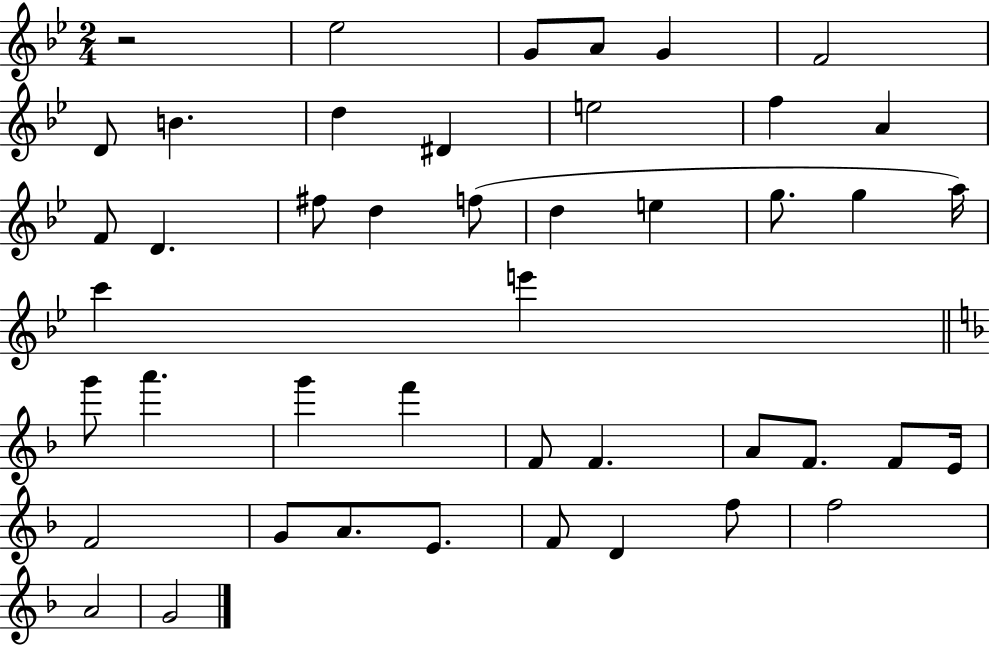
R/h Eb5/h G4/e A4/e G4/q F4/h D4/e B4/q. D5/q D#4/q E5/h F5/q A4/q F4/e D4/q. F#5/e D5/q F5/e D5/q E5/q G5/e. G5/q A5/s C6/q E6/q G6/e A6/q. G6/q F6/q F4/e F4/q. A4/e F4/e. F4/e E4/s F4/h G4/e A4/e. E4/e. F4/e D4/q F5/e F5/h A4/h G4/h